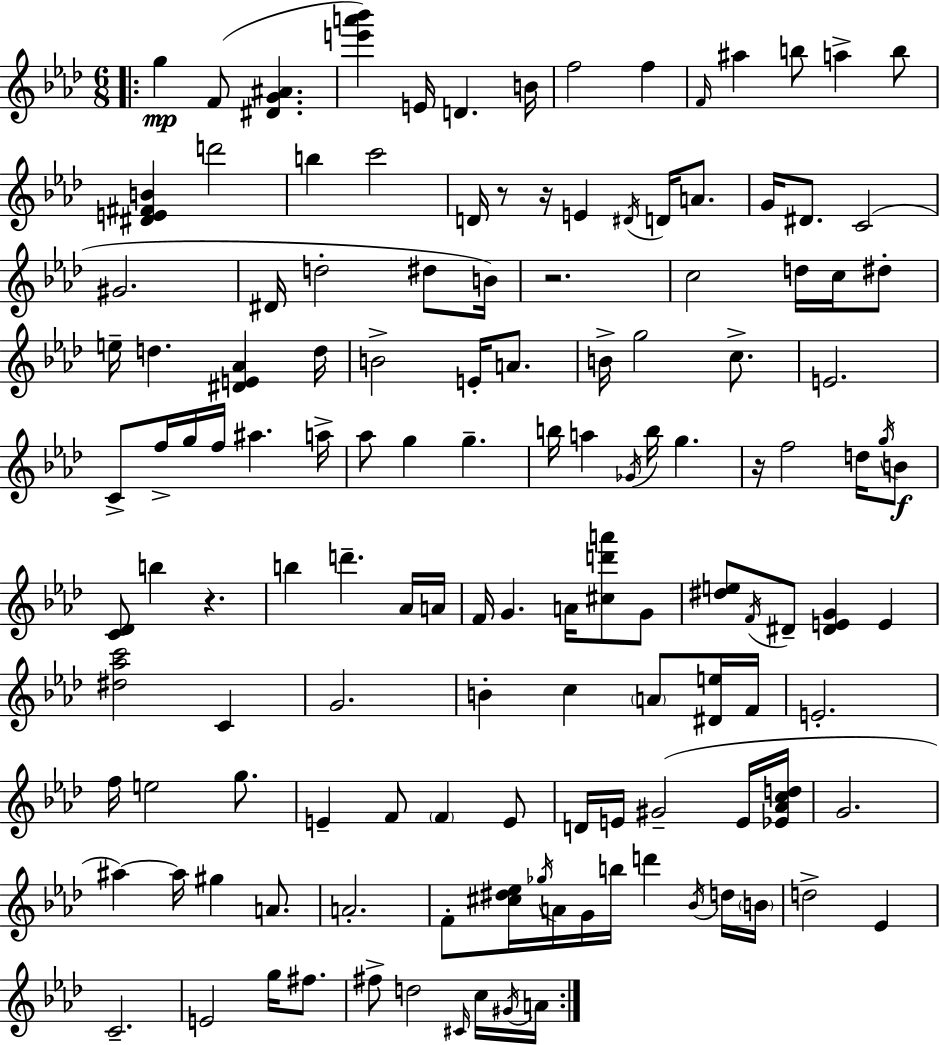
{
  \clef treble
  \numericTimeSignature
  \time 6/8
  \key aes \major
  \repeat volta 2 { \bar ".|:" g''4\mp f'8( <dis' g' ais'>4. | <e''' a''' bes'''>4) e'16 d'4. b'16 | f''2 f''4 | \grace { f'16 } ais''4 b''8 a''4-> b''8 | \break <dis' e' fis' b'>4 d'''2 | b''4 c'''2 | d'16 r8 r16 e'4 \acciaccatura { dis'16 } d'16 a'8. | g'16 dis'8. c'2( | \break gis'2. | dis'16 d''2-. dis''8 b'16) | r2. | c''2 d''16 c''16 dis''8-. | \break e''16-- d''4. <dis' e' aes'>4 d''16 | b'2-> e'16-. a'8. | b'16-> g''2 c''8.-> | e'2. | \break c'8-> f''16-> g''16 f''16 ais''4. a''16-> | aes''8 g''4 g''4.-- | b''16 a''4 \acciaccatura { ges'16 } b''16 g''4. | r16 f''2 d''16 \acciaccatura { g''16 } b'8\f | \break <c' des'>8 b''4 r4. | b''4 d'''4.-- aes'16 a'16 | f'16 g'4. a'16 <cis'' d''' a'''>8 g'8 | <dis'' e''>8 \acciaccatura { f'16 } dis'8-- <dis' e' g'>4 e'4 | \break <dis'' aes'' c'''>2 c'4 | g'2. | b'4-. c''4 \parenthesize a'8 <dis' e''>16 f'16 | e'2.-. | \break f''16 e''2 g''8. | e'4-- f'8 \parenthesize f'4 e'8 | d'16 e'16 gis'2--( e'16 <ees' aes' c'' d''>16 | g'2. | \break ais''4~) ais''16 gis''4 a'8. | a'2.-. | f'8-. <cis'' dis'' ees''>16 \acciaccatura { ges''16 } a'16 g'16 b''16 d'''4 \acciaccatura { bes'16 } d''16 \parenthesize b'16 | d''2-> ees'4 | \break c'2.-- | e'2 g''16 fis''8. | fis''8-> d''2 \grace { cis'16 } c''16 \acciaccatura { gis'16 } a'16 | }
}